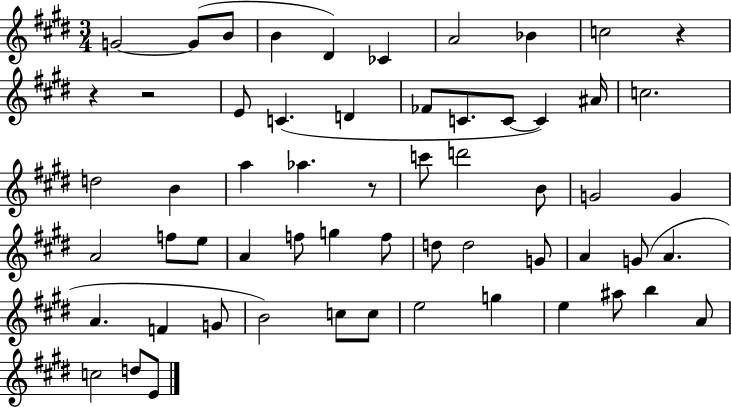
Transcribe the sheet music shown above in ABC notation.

X:1
T:
M:3/4
L:1/8
K:E
=G4- (=G B | B2 D2) _C2 | A4 _B2 | =c4 z2 |
z2 z4 | E (=C3 =D2 | _F =C3/2 =C- =C2) ^A/2 | =c6 |
=d4 B2 | a2 _a3 z | =c' =d'4 B | =G4 =G2 |
A4 =f e | A2 =f =g2 =f | =d =d4 =G | A2 (=G A3 |
A3 =F2 =G | B4) =c =c | e4 =g2 | e2 ^a b2 =A |
=c4 =d E |]